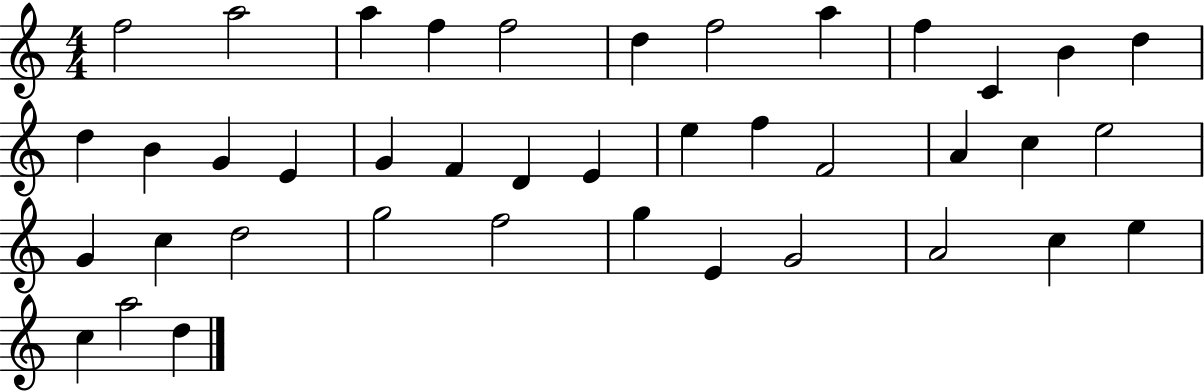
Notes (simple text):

F5/h A5/h A5/q F5/q F5/h D5/q F5/h A5/q F5/q C4/q B4/q D5/q D5/q B4/q G4/q E4/q G4/q F4/q D4/q E4/q E5/q F5/q F4/h A4/q C5/q E5/h G4/q C5/q D5/h G5/h F5/h G5/q E4/q G4/h A4/h C5/q E5/q C5/q A5/h D5/q